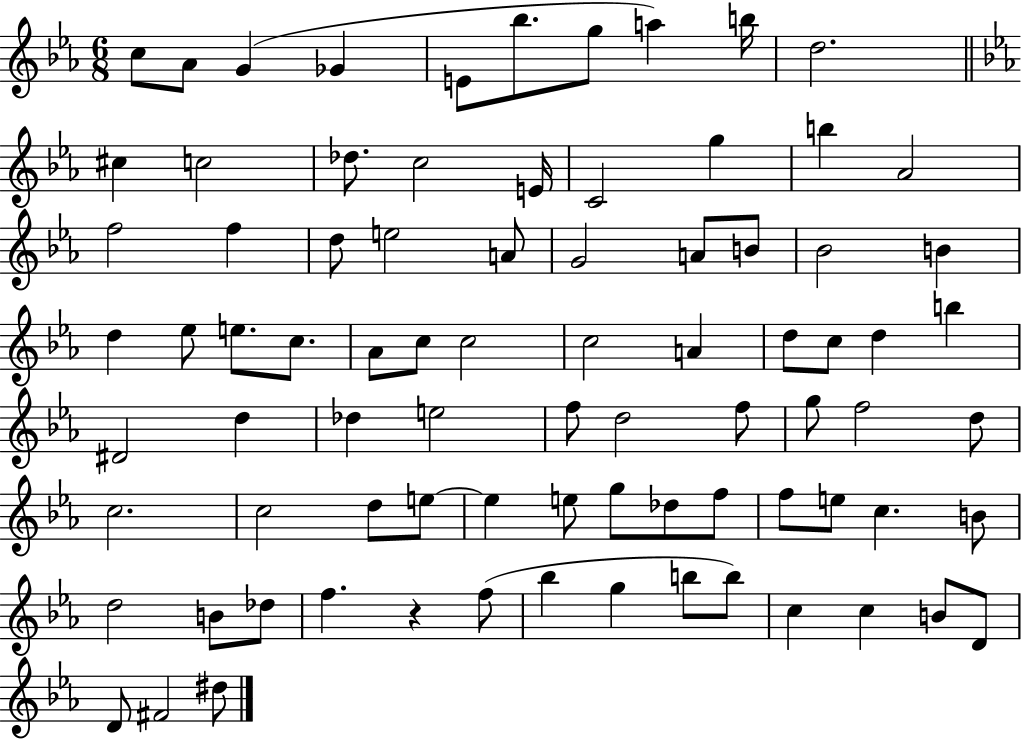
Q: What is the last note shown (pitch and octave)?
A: D#5